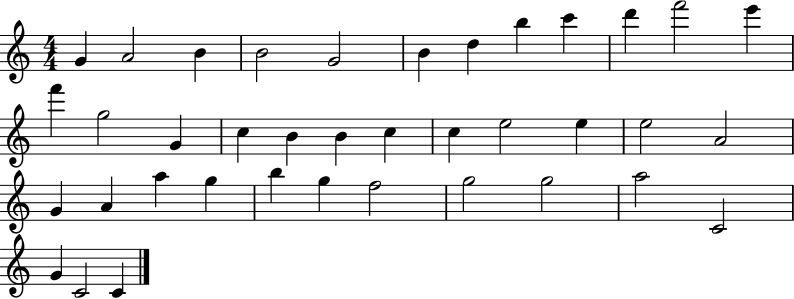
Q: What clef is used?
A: treble